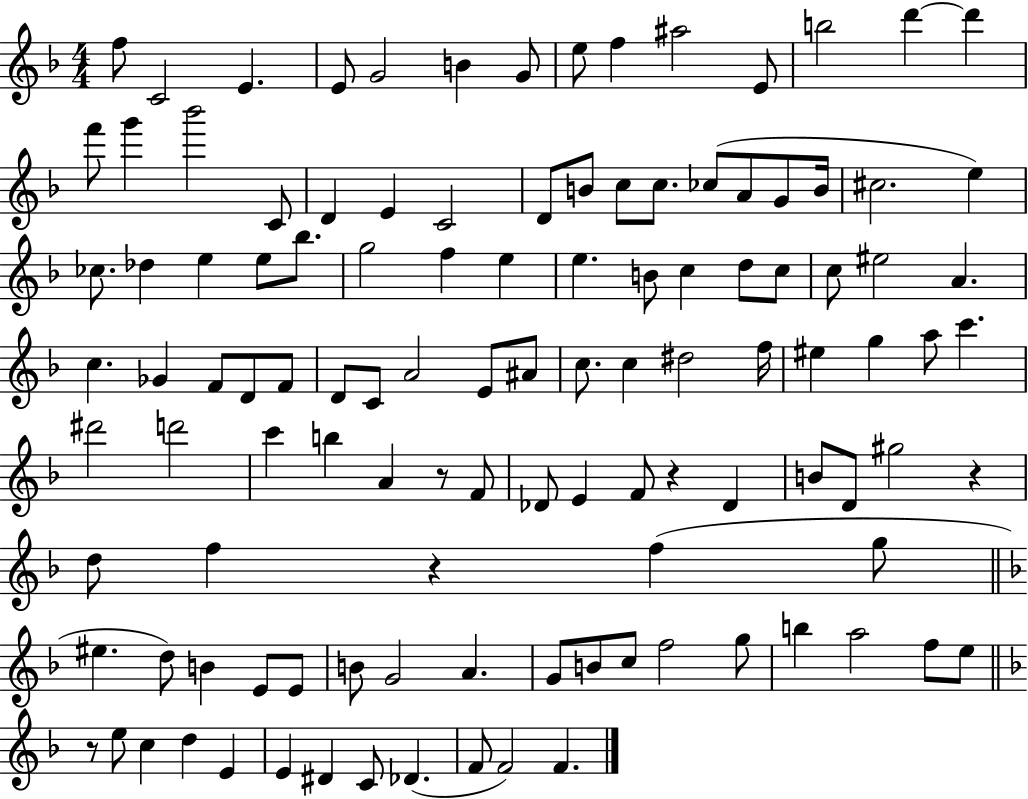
{
  \clef treble
  \numericTimeSignature
  \time 4/4
  \key f \major
  f''8 c'2 e'4. | e'8 g'2 b'4 g'8 | e''8 f''4 ais''2 e'8 | b''2 d'''4~ d'''4 | \break f'''8 g'''4 bes'''2 c'8 | d'4 e'4 c'2 | d'8 b'8 c''8 c''8. ces''8( a'8 g'8 b'16 | cis''2. e''4) | \break ces''8. des''4 e''4 e''8 bes''8. | g''2 f''4 e''4 | e''4. b'8 c''4 d''8 c''8 | c''8 eis''2 a'4. | \break c''4. ges'4 f'8 d'8 f'8 | d'8 c'8 a'2 e'8 ais'8 | c''8. c''4 dis''2 f''16 | eis''4 g''4 a''8 c'''4. | \break dis'''2 d'''2 | c'''4 b''4 a'4 r8 f'8 | des'8 e'4 f'8 r4 des'4 | b'8 d'8 gis''2 r4 | \break d''8 f''4 r4 f''4( g''8 | \bar "||" \break \key d \minor eis''4. d''8) b'4 e'8 e'8 | b'8 g'2 a'4. | g'8 b'8 c''8 f''2 g''8 | b''4 a''2 f''8 e''8 | \break \bar "||" \break \key f \major r8 e''8 c''4 d''4 e'4 | e'4 dis'4 c'8 des'4.( | f'8 f'2) f'4. | \bar "|."
}